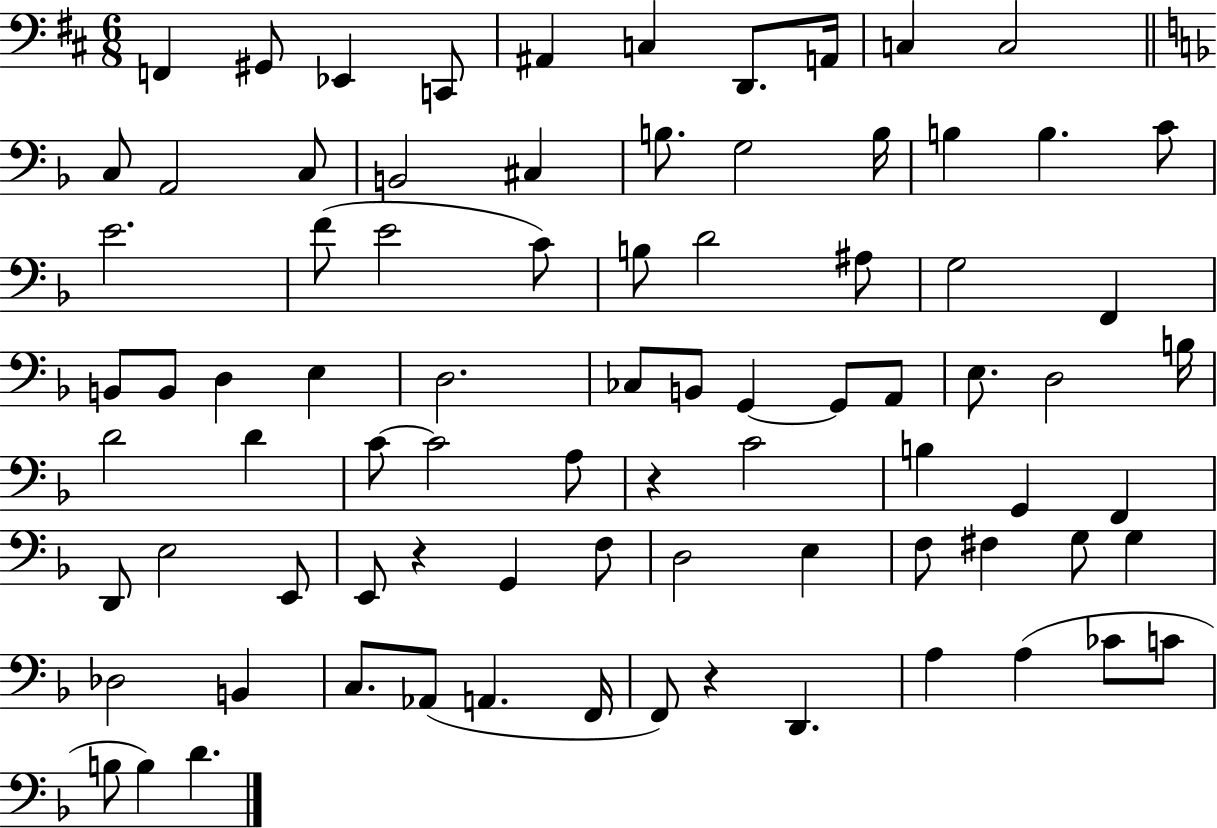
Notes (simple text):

F2/q G#2/e Eb2/q C2/e A#2/q C3/q D2/e. A2/s C3/q C3/h C3/e A2/h C3/e B2/h C#3/q B3/e. G3/h B3/s B3/q B3/q. C4/e E4/h. F4/e E4/h C4/e B3/e D4/h A#3/e G3/h F2/q B2/e B2/e D3/q E3/q D3/h. Cb3/e B2/e G2/q G2/e A2/e E3/e. D3/h B3/s D4/h D4/q C4/e C4/h A3/e R/q C4/h B3/q G2/q F2/q D2/e E3/h E2/e E2/e R/q G2/q F3/e D3/h E3/q F3/e F#3/q G3/e G3/q Db3/h B2/q C3/e. Ab2/e A2/q. F2/s F2/e R/q D2/q. A3/q A3/q Cb4/e C4/e B3/e B3/q D4/q.